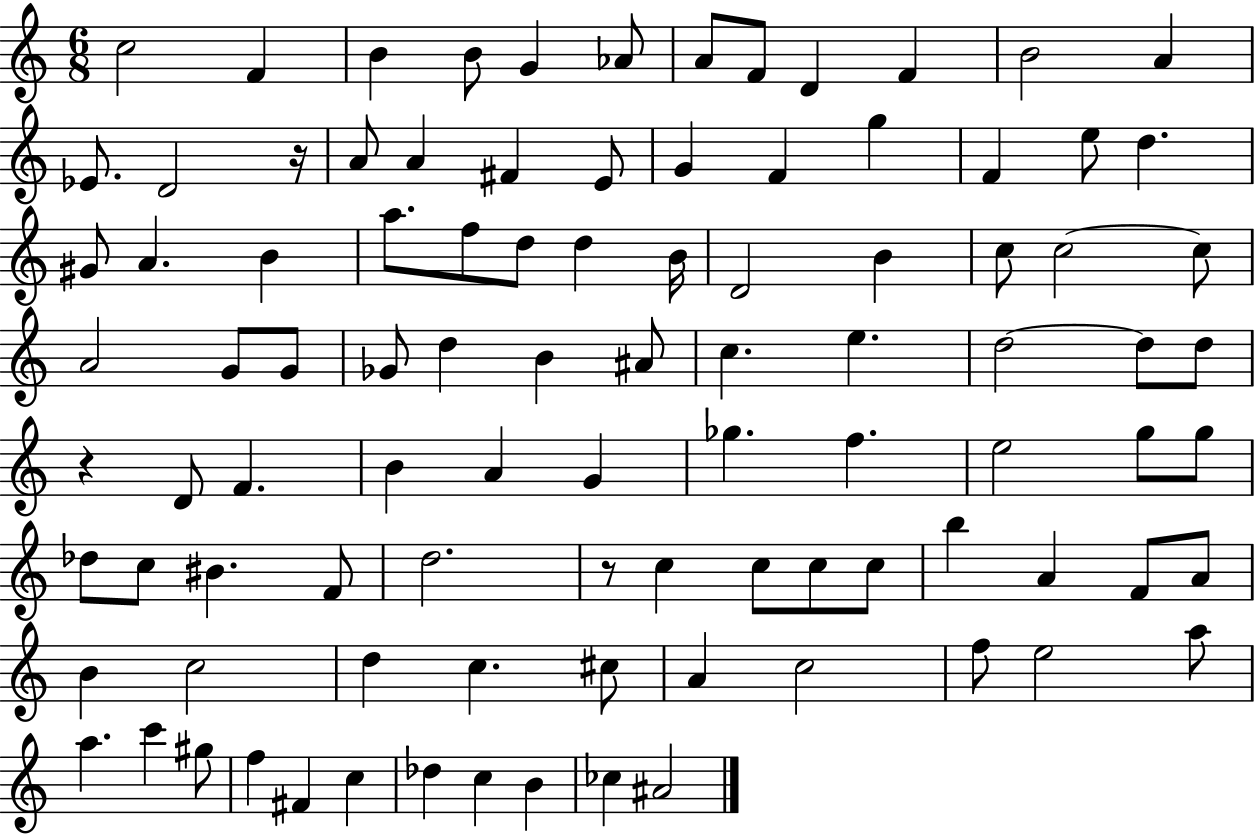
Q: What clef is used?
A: treble